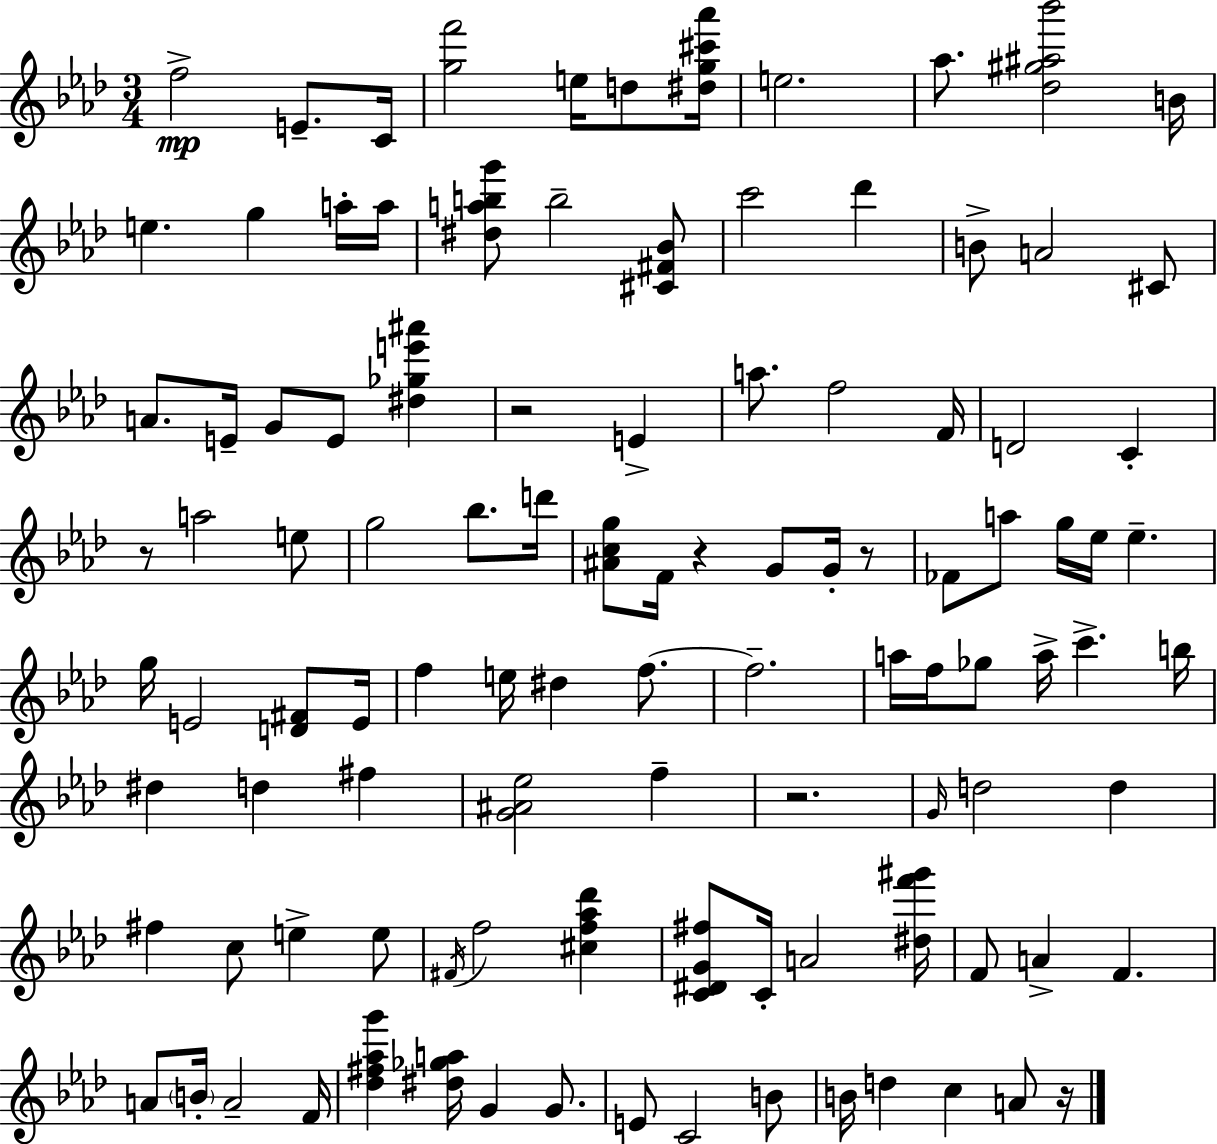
{
  \clef treble
  \numericTimeSignature
  \time 3/4
  \key f \minor
  f''2->\mp e'8.-- c'16 | <g'' f'''>2 e''16 d''8 <dis'' g'' cis''' aes'''>16 | e''2. | aes''8. <des'' gis'' ais'' bes'''>2 b'16 | \break e''4. g''4 a''16-. a''16 | <dis'' a'' b'' g'''>8 b''2-- <cis' fis' bes'>8 | c'''2 des'''4 | b'8-> a'2 cis'8 | \break a'8. e'16-- g'8 e'8 <dis'' ges'' e''' ais'''>4 | r2 e'4-> | a''8. f''2 f'16 | d'2 c'4-. | \break r8 a''2 e''8 | g''2 bes''8. d'''16 | <ais' c'' g''>8 f'16 r4 g'8 g'16-. r8 | fes'8 a''8 g''16 ees''16 ees''4.-- | \break g''16 e'2 <d' fis'>8 e'16 | f''4 e''16 dis''4 f''8.~ | f''2.-- | a''16 f''16 ges''8 a''16-> c'''4.-> b''16 | \break dis''4 d''4 fis''4 | <g' ais' ees''>2 f''4-- | r2. | \grace { g'16 } d''2 d''4 | \break fis''4 c''8 e''4-> e''8 | \acciaccatura { fis'16 } f''2 <cis'' f'' aes'' des'''>4 | <c' dis' g' fis''>8 c'16-. a'2 <dis'' f''' gis'''>16 | f'8 a'4-> f'4. | \break a'8 \parenthesize b'16-. a'2-- f'16 | <des'' fis'' aes'' g'''>4 <dis'' ges'' a''>16 g'4 g'8. | e'8 c'2 b'8 | b'16 d''4 c''4 a'8 r16 | \break \bar "|."
}